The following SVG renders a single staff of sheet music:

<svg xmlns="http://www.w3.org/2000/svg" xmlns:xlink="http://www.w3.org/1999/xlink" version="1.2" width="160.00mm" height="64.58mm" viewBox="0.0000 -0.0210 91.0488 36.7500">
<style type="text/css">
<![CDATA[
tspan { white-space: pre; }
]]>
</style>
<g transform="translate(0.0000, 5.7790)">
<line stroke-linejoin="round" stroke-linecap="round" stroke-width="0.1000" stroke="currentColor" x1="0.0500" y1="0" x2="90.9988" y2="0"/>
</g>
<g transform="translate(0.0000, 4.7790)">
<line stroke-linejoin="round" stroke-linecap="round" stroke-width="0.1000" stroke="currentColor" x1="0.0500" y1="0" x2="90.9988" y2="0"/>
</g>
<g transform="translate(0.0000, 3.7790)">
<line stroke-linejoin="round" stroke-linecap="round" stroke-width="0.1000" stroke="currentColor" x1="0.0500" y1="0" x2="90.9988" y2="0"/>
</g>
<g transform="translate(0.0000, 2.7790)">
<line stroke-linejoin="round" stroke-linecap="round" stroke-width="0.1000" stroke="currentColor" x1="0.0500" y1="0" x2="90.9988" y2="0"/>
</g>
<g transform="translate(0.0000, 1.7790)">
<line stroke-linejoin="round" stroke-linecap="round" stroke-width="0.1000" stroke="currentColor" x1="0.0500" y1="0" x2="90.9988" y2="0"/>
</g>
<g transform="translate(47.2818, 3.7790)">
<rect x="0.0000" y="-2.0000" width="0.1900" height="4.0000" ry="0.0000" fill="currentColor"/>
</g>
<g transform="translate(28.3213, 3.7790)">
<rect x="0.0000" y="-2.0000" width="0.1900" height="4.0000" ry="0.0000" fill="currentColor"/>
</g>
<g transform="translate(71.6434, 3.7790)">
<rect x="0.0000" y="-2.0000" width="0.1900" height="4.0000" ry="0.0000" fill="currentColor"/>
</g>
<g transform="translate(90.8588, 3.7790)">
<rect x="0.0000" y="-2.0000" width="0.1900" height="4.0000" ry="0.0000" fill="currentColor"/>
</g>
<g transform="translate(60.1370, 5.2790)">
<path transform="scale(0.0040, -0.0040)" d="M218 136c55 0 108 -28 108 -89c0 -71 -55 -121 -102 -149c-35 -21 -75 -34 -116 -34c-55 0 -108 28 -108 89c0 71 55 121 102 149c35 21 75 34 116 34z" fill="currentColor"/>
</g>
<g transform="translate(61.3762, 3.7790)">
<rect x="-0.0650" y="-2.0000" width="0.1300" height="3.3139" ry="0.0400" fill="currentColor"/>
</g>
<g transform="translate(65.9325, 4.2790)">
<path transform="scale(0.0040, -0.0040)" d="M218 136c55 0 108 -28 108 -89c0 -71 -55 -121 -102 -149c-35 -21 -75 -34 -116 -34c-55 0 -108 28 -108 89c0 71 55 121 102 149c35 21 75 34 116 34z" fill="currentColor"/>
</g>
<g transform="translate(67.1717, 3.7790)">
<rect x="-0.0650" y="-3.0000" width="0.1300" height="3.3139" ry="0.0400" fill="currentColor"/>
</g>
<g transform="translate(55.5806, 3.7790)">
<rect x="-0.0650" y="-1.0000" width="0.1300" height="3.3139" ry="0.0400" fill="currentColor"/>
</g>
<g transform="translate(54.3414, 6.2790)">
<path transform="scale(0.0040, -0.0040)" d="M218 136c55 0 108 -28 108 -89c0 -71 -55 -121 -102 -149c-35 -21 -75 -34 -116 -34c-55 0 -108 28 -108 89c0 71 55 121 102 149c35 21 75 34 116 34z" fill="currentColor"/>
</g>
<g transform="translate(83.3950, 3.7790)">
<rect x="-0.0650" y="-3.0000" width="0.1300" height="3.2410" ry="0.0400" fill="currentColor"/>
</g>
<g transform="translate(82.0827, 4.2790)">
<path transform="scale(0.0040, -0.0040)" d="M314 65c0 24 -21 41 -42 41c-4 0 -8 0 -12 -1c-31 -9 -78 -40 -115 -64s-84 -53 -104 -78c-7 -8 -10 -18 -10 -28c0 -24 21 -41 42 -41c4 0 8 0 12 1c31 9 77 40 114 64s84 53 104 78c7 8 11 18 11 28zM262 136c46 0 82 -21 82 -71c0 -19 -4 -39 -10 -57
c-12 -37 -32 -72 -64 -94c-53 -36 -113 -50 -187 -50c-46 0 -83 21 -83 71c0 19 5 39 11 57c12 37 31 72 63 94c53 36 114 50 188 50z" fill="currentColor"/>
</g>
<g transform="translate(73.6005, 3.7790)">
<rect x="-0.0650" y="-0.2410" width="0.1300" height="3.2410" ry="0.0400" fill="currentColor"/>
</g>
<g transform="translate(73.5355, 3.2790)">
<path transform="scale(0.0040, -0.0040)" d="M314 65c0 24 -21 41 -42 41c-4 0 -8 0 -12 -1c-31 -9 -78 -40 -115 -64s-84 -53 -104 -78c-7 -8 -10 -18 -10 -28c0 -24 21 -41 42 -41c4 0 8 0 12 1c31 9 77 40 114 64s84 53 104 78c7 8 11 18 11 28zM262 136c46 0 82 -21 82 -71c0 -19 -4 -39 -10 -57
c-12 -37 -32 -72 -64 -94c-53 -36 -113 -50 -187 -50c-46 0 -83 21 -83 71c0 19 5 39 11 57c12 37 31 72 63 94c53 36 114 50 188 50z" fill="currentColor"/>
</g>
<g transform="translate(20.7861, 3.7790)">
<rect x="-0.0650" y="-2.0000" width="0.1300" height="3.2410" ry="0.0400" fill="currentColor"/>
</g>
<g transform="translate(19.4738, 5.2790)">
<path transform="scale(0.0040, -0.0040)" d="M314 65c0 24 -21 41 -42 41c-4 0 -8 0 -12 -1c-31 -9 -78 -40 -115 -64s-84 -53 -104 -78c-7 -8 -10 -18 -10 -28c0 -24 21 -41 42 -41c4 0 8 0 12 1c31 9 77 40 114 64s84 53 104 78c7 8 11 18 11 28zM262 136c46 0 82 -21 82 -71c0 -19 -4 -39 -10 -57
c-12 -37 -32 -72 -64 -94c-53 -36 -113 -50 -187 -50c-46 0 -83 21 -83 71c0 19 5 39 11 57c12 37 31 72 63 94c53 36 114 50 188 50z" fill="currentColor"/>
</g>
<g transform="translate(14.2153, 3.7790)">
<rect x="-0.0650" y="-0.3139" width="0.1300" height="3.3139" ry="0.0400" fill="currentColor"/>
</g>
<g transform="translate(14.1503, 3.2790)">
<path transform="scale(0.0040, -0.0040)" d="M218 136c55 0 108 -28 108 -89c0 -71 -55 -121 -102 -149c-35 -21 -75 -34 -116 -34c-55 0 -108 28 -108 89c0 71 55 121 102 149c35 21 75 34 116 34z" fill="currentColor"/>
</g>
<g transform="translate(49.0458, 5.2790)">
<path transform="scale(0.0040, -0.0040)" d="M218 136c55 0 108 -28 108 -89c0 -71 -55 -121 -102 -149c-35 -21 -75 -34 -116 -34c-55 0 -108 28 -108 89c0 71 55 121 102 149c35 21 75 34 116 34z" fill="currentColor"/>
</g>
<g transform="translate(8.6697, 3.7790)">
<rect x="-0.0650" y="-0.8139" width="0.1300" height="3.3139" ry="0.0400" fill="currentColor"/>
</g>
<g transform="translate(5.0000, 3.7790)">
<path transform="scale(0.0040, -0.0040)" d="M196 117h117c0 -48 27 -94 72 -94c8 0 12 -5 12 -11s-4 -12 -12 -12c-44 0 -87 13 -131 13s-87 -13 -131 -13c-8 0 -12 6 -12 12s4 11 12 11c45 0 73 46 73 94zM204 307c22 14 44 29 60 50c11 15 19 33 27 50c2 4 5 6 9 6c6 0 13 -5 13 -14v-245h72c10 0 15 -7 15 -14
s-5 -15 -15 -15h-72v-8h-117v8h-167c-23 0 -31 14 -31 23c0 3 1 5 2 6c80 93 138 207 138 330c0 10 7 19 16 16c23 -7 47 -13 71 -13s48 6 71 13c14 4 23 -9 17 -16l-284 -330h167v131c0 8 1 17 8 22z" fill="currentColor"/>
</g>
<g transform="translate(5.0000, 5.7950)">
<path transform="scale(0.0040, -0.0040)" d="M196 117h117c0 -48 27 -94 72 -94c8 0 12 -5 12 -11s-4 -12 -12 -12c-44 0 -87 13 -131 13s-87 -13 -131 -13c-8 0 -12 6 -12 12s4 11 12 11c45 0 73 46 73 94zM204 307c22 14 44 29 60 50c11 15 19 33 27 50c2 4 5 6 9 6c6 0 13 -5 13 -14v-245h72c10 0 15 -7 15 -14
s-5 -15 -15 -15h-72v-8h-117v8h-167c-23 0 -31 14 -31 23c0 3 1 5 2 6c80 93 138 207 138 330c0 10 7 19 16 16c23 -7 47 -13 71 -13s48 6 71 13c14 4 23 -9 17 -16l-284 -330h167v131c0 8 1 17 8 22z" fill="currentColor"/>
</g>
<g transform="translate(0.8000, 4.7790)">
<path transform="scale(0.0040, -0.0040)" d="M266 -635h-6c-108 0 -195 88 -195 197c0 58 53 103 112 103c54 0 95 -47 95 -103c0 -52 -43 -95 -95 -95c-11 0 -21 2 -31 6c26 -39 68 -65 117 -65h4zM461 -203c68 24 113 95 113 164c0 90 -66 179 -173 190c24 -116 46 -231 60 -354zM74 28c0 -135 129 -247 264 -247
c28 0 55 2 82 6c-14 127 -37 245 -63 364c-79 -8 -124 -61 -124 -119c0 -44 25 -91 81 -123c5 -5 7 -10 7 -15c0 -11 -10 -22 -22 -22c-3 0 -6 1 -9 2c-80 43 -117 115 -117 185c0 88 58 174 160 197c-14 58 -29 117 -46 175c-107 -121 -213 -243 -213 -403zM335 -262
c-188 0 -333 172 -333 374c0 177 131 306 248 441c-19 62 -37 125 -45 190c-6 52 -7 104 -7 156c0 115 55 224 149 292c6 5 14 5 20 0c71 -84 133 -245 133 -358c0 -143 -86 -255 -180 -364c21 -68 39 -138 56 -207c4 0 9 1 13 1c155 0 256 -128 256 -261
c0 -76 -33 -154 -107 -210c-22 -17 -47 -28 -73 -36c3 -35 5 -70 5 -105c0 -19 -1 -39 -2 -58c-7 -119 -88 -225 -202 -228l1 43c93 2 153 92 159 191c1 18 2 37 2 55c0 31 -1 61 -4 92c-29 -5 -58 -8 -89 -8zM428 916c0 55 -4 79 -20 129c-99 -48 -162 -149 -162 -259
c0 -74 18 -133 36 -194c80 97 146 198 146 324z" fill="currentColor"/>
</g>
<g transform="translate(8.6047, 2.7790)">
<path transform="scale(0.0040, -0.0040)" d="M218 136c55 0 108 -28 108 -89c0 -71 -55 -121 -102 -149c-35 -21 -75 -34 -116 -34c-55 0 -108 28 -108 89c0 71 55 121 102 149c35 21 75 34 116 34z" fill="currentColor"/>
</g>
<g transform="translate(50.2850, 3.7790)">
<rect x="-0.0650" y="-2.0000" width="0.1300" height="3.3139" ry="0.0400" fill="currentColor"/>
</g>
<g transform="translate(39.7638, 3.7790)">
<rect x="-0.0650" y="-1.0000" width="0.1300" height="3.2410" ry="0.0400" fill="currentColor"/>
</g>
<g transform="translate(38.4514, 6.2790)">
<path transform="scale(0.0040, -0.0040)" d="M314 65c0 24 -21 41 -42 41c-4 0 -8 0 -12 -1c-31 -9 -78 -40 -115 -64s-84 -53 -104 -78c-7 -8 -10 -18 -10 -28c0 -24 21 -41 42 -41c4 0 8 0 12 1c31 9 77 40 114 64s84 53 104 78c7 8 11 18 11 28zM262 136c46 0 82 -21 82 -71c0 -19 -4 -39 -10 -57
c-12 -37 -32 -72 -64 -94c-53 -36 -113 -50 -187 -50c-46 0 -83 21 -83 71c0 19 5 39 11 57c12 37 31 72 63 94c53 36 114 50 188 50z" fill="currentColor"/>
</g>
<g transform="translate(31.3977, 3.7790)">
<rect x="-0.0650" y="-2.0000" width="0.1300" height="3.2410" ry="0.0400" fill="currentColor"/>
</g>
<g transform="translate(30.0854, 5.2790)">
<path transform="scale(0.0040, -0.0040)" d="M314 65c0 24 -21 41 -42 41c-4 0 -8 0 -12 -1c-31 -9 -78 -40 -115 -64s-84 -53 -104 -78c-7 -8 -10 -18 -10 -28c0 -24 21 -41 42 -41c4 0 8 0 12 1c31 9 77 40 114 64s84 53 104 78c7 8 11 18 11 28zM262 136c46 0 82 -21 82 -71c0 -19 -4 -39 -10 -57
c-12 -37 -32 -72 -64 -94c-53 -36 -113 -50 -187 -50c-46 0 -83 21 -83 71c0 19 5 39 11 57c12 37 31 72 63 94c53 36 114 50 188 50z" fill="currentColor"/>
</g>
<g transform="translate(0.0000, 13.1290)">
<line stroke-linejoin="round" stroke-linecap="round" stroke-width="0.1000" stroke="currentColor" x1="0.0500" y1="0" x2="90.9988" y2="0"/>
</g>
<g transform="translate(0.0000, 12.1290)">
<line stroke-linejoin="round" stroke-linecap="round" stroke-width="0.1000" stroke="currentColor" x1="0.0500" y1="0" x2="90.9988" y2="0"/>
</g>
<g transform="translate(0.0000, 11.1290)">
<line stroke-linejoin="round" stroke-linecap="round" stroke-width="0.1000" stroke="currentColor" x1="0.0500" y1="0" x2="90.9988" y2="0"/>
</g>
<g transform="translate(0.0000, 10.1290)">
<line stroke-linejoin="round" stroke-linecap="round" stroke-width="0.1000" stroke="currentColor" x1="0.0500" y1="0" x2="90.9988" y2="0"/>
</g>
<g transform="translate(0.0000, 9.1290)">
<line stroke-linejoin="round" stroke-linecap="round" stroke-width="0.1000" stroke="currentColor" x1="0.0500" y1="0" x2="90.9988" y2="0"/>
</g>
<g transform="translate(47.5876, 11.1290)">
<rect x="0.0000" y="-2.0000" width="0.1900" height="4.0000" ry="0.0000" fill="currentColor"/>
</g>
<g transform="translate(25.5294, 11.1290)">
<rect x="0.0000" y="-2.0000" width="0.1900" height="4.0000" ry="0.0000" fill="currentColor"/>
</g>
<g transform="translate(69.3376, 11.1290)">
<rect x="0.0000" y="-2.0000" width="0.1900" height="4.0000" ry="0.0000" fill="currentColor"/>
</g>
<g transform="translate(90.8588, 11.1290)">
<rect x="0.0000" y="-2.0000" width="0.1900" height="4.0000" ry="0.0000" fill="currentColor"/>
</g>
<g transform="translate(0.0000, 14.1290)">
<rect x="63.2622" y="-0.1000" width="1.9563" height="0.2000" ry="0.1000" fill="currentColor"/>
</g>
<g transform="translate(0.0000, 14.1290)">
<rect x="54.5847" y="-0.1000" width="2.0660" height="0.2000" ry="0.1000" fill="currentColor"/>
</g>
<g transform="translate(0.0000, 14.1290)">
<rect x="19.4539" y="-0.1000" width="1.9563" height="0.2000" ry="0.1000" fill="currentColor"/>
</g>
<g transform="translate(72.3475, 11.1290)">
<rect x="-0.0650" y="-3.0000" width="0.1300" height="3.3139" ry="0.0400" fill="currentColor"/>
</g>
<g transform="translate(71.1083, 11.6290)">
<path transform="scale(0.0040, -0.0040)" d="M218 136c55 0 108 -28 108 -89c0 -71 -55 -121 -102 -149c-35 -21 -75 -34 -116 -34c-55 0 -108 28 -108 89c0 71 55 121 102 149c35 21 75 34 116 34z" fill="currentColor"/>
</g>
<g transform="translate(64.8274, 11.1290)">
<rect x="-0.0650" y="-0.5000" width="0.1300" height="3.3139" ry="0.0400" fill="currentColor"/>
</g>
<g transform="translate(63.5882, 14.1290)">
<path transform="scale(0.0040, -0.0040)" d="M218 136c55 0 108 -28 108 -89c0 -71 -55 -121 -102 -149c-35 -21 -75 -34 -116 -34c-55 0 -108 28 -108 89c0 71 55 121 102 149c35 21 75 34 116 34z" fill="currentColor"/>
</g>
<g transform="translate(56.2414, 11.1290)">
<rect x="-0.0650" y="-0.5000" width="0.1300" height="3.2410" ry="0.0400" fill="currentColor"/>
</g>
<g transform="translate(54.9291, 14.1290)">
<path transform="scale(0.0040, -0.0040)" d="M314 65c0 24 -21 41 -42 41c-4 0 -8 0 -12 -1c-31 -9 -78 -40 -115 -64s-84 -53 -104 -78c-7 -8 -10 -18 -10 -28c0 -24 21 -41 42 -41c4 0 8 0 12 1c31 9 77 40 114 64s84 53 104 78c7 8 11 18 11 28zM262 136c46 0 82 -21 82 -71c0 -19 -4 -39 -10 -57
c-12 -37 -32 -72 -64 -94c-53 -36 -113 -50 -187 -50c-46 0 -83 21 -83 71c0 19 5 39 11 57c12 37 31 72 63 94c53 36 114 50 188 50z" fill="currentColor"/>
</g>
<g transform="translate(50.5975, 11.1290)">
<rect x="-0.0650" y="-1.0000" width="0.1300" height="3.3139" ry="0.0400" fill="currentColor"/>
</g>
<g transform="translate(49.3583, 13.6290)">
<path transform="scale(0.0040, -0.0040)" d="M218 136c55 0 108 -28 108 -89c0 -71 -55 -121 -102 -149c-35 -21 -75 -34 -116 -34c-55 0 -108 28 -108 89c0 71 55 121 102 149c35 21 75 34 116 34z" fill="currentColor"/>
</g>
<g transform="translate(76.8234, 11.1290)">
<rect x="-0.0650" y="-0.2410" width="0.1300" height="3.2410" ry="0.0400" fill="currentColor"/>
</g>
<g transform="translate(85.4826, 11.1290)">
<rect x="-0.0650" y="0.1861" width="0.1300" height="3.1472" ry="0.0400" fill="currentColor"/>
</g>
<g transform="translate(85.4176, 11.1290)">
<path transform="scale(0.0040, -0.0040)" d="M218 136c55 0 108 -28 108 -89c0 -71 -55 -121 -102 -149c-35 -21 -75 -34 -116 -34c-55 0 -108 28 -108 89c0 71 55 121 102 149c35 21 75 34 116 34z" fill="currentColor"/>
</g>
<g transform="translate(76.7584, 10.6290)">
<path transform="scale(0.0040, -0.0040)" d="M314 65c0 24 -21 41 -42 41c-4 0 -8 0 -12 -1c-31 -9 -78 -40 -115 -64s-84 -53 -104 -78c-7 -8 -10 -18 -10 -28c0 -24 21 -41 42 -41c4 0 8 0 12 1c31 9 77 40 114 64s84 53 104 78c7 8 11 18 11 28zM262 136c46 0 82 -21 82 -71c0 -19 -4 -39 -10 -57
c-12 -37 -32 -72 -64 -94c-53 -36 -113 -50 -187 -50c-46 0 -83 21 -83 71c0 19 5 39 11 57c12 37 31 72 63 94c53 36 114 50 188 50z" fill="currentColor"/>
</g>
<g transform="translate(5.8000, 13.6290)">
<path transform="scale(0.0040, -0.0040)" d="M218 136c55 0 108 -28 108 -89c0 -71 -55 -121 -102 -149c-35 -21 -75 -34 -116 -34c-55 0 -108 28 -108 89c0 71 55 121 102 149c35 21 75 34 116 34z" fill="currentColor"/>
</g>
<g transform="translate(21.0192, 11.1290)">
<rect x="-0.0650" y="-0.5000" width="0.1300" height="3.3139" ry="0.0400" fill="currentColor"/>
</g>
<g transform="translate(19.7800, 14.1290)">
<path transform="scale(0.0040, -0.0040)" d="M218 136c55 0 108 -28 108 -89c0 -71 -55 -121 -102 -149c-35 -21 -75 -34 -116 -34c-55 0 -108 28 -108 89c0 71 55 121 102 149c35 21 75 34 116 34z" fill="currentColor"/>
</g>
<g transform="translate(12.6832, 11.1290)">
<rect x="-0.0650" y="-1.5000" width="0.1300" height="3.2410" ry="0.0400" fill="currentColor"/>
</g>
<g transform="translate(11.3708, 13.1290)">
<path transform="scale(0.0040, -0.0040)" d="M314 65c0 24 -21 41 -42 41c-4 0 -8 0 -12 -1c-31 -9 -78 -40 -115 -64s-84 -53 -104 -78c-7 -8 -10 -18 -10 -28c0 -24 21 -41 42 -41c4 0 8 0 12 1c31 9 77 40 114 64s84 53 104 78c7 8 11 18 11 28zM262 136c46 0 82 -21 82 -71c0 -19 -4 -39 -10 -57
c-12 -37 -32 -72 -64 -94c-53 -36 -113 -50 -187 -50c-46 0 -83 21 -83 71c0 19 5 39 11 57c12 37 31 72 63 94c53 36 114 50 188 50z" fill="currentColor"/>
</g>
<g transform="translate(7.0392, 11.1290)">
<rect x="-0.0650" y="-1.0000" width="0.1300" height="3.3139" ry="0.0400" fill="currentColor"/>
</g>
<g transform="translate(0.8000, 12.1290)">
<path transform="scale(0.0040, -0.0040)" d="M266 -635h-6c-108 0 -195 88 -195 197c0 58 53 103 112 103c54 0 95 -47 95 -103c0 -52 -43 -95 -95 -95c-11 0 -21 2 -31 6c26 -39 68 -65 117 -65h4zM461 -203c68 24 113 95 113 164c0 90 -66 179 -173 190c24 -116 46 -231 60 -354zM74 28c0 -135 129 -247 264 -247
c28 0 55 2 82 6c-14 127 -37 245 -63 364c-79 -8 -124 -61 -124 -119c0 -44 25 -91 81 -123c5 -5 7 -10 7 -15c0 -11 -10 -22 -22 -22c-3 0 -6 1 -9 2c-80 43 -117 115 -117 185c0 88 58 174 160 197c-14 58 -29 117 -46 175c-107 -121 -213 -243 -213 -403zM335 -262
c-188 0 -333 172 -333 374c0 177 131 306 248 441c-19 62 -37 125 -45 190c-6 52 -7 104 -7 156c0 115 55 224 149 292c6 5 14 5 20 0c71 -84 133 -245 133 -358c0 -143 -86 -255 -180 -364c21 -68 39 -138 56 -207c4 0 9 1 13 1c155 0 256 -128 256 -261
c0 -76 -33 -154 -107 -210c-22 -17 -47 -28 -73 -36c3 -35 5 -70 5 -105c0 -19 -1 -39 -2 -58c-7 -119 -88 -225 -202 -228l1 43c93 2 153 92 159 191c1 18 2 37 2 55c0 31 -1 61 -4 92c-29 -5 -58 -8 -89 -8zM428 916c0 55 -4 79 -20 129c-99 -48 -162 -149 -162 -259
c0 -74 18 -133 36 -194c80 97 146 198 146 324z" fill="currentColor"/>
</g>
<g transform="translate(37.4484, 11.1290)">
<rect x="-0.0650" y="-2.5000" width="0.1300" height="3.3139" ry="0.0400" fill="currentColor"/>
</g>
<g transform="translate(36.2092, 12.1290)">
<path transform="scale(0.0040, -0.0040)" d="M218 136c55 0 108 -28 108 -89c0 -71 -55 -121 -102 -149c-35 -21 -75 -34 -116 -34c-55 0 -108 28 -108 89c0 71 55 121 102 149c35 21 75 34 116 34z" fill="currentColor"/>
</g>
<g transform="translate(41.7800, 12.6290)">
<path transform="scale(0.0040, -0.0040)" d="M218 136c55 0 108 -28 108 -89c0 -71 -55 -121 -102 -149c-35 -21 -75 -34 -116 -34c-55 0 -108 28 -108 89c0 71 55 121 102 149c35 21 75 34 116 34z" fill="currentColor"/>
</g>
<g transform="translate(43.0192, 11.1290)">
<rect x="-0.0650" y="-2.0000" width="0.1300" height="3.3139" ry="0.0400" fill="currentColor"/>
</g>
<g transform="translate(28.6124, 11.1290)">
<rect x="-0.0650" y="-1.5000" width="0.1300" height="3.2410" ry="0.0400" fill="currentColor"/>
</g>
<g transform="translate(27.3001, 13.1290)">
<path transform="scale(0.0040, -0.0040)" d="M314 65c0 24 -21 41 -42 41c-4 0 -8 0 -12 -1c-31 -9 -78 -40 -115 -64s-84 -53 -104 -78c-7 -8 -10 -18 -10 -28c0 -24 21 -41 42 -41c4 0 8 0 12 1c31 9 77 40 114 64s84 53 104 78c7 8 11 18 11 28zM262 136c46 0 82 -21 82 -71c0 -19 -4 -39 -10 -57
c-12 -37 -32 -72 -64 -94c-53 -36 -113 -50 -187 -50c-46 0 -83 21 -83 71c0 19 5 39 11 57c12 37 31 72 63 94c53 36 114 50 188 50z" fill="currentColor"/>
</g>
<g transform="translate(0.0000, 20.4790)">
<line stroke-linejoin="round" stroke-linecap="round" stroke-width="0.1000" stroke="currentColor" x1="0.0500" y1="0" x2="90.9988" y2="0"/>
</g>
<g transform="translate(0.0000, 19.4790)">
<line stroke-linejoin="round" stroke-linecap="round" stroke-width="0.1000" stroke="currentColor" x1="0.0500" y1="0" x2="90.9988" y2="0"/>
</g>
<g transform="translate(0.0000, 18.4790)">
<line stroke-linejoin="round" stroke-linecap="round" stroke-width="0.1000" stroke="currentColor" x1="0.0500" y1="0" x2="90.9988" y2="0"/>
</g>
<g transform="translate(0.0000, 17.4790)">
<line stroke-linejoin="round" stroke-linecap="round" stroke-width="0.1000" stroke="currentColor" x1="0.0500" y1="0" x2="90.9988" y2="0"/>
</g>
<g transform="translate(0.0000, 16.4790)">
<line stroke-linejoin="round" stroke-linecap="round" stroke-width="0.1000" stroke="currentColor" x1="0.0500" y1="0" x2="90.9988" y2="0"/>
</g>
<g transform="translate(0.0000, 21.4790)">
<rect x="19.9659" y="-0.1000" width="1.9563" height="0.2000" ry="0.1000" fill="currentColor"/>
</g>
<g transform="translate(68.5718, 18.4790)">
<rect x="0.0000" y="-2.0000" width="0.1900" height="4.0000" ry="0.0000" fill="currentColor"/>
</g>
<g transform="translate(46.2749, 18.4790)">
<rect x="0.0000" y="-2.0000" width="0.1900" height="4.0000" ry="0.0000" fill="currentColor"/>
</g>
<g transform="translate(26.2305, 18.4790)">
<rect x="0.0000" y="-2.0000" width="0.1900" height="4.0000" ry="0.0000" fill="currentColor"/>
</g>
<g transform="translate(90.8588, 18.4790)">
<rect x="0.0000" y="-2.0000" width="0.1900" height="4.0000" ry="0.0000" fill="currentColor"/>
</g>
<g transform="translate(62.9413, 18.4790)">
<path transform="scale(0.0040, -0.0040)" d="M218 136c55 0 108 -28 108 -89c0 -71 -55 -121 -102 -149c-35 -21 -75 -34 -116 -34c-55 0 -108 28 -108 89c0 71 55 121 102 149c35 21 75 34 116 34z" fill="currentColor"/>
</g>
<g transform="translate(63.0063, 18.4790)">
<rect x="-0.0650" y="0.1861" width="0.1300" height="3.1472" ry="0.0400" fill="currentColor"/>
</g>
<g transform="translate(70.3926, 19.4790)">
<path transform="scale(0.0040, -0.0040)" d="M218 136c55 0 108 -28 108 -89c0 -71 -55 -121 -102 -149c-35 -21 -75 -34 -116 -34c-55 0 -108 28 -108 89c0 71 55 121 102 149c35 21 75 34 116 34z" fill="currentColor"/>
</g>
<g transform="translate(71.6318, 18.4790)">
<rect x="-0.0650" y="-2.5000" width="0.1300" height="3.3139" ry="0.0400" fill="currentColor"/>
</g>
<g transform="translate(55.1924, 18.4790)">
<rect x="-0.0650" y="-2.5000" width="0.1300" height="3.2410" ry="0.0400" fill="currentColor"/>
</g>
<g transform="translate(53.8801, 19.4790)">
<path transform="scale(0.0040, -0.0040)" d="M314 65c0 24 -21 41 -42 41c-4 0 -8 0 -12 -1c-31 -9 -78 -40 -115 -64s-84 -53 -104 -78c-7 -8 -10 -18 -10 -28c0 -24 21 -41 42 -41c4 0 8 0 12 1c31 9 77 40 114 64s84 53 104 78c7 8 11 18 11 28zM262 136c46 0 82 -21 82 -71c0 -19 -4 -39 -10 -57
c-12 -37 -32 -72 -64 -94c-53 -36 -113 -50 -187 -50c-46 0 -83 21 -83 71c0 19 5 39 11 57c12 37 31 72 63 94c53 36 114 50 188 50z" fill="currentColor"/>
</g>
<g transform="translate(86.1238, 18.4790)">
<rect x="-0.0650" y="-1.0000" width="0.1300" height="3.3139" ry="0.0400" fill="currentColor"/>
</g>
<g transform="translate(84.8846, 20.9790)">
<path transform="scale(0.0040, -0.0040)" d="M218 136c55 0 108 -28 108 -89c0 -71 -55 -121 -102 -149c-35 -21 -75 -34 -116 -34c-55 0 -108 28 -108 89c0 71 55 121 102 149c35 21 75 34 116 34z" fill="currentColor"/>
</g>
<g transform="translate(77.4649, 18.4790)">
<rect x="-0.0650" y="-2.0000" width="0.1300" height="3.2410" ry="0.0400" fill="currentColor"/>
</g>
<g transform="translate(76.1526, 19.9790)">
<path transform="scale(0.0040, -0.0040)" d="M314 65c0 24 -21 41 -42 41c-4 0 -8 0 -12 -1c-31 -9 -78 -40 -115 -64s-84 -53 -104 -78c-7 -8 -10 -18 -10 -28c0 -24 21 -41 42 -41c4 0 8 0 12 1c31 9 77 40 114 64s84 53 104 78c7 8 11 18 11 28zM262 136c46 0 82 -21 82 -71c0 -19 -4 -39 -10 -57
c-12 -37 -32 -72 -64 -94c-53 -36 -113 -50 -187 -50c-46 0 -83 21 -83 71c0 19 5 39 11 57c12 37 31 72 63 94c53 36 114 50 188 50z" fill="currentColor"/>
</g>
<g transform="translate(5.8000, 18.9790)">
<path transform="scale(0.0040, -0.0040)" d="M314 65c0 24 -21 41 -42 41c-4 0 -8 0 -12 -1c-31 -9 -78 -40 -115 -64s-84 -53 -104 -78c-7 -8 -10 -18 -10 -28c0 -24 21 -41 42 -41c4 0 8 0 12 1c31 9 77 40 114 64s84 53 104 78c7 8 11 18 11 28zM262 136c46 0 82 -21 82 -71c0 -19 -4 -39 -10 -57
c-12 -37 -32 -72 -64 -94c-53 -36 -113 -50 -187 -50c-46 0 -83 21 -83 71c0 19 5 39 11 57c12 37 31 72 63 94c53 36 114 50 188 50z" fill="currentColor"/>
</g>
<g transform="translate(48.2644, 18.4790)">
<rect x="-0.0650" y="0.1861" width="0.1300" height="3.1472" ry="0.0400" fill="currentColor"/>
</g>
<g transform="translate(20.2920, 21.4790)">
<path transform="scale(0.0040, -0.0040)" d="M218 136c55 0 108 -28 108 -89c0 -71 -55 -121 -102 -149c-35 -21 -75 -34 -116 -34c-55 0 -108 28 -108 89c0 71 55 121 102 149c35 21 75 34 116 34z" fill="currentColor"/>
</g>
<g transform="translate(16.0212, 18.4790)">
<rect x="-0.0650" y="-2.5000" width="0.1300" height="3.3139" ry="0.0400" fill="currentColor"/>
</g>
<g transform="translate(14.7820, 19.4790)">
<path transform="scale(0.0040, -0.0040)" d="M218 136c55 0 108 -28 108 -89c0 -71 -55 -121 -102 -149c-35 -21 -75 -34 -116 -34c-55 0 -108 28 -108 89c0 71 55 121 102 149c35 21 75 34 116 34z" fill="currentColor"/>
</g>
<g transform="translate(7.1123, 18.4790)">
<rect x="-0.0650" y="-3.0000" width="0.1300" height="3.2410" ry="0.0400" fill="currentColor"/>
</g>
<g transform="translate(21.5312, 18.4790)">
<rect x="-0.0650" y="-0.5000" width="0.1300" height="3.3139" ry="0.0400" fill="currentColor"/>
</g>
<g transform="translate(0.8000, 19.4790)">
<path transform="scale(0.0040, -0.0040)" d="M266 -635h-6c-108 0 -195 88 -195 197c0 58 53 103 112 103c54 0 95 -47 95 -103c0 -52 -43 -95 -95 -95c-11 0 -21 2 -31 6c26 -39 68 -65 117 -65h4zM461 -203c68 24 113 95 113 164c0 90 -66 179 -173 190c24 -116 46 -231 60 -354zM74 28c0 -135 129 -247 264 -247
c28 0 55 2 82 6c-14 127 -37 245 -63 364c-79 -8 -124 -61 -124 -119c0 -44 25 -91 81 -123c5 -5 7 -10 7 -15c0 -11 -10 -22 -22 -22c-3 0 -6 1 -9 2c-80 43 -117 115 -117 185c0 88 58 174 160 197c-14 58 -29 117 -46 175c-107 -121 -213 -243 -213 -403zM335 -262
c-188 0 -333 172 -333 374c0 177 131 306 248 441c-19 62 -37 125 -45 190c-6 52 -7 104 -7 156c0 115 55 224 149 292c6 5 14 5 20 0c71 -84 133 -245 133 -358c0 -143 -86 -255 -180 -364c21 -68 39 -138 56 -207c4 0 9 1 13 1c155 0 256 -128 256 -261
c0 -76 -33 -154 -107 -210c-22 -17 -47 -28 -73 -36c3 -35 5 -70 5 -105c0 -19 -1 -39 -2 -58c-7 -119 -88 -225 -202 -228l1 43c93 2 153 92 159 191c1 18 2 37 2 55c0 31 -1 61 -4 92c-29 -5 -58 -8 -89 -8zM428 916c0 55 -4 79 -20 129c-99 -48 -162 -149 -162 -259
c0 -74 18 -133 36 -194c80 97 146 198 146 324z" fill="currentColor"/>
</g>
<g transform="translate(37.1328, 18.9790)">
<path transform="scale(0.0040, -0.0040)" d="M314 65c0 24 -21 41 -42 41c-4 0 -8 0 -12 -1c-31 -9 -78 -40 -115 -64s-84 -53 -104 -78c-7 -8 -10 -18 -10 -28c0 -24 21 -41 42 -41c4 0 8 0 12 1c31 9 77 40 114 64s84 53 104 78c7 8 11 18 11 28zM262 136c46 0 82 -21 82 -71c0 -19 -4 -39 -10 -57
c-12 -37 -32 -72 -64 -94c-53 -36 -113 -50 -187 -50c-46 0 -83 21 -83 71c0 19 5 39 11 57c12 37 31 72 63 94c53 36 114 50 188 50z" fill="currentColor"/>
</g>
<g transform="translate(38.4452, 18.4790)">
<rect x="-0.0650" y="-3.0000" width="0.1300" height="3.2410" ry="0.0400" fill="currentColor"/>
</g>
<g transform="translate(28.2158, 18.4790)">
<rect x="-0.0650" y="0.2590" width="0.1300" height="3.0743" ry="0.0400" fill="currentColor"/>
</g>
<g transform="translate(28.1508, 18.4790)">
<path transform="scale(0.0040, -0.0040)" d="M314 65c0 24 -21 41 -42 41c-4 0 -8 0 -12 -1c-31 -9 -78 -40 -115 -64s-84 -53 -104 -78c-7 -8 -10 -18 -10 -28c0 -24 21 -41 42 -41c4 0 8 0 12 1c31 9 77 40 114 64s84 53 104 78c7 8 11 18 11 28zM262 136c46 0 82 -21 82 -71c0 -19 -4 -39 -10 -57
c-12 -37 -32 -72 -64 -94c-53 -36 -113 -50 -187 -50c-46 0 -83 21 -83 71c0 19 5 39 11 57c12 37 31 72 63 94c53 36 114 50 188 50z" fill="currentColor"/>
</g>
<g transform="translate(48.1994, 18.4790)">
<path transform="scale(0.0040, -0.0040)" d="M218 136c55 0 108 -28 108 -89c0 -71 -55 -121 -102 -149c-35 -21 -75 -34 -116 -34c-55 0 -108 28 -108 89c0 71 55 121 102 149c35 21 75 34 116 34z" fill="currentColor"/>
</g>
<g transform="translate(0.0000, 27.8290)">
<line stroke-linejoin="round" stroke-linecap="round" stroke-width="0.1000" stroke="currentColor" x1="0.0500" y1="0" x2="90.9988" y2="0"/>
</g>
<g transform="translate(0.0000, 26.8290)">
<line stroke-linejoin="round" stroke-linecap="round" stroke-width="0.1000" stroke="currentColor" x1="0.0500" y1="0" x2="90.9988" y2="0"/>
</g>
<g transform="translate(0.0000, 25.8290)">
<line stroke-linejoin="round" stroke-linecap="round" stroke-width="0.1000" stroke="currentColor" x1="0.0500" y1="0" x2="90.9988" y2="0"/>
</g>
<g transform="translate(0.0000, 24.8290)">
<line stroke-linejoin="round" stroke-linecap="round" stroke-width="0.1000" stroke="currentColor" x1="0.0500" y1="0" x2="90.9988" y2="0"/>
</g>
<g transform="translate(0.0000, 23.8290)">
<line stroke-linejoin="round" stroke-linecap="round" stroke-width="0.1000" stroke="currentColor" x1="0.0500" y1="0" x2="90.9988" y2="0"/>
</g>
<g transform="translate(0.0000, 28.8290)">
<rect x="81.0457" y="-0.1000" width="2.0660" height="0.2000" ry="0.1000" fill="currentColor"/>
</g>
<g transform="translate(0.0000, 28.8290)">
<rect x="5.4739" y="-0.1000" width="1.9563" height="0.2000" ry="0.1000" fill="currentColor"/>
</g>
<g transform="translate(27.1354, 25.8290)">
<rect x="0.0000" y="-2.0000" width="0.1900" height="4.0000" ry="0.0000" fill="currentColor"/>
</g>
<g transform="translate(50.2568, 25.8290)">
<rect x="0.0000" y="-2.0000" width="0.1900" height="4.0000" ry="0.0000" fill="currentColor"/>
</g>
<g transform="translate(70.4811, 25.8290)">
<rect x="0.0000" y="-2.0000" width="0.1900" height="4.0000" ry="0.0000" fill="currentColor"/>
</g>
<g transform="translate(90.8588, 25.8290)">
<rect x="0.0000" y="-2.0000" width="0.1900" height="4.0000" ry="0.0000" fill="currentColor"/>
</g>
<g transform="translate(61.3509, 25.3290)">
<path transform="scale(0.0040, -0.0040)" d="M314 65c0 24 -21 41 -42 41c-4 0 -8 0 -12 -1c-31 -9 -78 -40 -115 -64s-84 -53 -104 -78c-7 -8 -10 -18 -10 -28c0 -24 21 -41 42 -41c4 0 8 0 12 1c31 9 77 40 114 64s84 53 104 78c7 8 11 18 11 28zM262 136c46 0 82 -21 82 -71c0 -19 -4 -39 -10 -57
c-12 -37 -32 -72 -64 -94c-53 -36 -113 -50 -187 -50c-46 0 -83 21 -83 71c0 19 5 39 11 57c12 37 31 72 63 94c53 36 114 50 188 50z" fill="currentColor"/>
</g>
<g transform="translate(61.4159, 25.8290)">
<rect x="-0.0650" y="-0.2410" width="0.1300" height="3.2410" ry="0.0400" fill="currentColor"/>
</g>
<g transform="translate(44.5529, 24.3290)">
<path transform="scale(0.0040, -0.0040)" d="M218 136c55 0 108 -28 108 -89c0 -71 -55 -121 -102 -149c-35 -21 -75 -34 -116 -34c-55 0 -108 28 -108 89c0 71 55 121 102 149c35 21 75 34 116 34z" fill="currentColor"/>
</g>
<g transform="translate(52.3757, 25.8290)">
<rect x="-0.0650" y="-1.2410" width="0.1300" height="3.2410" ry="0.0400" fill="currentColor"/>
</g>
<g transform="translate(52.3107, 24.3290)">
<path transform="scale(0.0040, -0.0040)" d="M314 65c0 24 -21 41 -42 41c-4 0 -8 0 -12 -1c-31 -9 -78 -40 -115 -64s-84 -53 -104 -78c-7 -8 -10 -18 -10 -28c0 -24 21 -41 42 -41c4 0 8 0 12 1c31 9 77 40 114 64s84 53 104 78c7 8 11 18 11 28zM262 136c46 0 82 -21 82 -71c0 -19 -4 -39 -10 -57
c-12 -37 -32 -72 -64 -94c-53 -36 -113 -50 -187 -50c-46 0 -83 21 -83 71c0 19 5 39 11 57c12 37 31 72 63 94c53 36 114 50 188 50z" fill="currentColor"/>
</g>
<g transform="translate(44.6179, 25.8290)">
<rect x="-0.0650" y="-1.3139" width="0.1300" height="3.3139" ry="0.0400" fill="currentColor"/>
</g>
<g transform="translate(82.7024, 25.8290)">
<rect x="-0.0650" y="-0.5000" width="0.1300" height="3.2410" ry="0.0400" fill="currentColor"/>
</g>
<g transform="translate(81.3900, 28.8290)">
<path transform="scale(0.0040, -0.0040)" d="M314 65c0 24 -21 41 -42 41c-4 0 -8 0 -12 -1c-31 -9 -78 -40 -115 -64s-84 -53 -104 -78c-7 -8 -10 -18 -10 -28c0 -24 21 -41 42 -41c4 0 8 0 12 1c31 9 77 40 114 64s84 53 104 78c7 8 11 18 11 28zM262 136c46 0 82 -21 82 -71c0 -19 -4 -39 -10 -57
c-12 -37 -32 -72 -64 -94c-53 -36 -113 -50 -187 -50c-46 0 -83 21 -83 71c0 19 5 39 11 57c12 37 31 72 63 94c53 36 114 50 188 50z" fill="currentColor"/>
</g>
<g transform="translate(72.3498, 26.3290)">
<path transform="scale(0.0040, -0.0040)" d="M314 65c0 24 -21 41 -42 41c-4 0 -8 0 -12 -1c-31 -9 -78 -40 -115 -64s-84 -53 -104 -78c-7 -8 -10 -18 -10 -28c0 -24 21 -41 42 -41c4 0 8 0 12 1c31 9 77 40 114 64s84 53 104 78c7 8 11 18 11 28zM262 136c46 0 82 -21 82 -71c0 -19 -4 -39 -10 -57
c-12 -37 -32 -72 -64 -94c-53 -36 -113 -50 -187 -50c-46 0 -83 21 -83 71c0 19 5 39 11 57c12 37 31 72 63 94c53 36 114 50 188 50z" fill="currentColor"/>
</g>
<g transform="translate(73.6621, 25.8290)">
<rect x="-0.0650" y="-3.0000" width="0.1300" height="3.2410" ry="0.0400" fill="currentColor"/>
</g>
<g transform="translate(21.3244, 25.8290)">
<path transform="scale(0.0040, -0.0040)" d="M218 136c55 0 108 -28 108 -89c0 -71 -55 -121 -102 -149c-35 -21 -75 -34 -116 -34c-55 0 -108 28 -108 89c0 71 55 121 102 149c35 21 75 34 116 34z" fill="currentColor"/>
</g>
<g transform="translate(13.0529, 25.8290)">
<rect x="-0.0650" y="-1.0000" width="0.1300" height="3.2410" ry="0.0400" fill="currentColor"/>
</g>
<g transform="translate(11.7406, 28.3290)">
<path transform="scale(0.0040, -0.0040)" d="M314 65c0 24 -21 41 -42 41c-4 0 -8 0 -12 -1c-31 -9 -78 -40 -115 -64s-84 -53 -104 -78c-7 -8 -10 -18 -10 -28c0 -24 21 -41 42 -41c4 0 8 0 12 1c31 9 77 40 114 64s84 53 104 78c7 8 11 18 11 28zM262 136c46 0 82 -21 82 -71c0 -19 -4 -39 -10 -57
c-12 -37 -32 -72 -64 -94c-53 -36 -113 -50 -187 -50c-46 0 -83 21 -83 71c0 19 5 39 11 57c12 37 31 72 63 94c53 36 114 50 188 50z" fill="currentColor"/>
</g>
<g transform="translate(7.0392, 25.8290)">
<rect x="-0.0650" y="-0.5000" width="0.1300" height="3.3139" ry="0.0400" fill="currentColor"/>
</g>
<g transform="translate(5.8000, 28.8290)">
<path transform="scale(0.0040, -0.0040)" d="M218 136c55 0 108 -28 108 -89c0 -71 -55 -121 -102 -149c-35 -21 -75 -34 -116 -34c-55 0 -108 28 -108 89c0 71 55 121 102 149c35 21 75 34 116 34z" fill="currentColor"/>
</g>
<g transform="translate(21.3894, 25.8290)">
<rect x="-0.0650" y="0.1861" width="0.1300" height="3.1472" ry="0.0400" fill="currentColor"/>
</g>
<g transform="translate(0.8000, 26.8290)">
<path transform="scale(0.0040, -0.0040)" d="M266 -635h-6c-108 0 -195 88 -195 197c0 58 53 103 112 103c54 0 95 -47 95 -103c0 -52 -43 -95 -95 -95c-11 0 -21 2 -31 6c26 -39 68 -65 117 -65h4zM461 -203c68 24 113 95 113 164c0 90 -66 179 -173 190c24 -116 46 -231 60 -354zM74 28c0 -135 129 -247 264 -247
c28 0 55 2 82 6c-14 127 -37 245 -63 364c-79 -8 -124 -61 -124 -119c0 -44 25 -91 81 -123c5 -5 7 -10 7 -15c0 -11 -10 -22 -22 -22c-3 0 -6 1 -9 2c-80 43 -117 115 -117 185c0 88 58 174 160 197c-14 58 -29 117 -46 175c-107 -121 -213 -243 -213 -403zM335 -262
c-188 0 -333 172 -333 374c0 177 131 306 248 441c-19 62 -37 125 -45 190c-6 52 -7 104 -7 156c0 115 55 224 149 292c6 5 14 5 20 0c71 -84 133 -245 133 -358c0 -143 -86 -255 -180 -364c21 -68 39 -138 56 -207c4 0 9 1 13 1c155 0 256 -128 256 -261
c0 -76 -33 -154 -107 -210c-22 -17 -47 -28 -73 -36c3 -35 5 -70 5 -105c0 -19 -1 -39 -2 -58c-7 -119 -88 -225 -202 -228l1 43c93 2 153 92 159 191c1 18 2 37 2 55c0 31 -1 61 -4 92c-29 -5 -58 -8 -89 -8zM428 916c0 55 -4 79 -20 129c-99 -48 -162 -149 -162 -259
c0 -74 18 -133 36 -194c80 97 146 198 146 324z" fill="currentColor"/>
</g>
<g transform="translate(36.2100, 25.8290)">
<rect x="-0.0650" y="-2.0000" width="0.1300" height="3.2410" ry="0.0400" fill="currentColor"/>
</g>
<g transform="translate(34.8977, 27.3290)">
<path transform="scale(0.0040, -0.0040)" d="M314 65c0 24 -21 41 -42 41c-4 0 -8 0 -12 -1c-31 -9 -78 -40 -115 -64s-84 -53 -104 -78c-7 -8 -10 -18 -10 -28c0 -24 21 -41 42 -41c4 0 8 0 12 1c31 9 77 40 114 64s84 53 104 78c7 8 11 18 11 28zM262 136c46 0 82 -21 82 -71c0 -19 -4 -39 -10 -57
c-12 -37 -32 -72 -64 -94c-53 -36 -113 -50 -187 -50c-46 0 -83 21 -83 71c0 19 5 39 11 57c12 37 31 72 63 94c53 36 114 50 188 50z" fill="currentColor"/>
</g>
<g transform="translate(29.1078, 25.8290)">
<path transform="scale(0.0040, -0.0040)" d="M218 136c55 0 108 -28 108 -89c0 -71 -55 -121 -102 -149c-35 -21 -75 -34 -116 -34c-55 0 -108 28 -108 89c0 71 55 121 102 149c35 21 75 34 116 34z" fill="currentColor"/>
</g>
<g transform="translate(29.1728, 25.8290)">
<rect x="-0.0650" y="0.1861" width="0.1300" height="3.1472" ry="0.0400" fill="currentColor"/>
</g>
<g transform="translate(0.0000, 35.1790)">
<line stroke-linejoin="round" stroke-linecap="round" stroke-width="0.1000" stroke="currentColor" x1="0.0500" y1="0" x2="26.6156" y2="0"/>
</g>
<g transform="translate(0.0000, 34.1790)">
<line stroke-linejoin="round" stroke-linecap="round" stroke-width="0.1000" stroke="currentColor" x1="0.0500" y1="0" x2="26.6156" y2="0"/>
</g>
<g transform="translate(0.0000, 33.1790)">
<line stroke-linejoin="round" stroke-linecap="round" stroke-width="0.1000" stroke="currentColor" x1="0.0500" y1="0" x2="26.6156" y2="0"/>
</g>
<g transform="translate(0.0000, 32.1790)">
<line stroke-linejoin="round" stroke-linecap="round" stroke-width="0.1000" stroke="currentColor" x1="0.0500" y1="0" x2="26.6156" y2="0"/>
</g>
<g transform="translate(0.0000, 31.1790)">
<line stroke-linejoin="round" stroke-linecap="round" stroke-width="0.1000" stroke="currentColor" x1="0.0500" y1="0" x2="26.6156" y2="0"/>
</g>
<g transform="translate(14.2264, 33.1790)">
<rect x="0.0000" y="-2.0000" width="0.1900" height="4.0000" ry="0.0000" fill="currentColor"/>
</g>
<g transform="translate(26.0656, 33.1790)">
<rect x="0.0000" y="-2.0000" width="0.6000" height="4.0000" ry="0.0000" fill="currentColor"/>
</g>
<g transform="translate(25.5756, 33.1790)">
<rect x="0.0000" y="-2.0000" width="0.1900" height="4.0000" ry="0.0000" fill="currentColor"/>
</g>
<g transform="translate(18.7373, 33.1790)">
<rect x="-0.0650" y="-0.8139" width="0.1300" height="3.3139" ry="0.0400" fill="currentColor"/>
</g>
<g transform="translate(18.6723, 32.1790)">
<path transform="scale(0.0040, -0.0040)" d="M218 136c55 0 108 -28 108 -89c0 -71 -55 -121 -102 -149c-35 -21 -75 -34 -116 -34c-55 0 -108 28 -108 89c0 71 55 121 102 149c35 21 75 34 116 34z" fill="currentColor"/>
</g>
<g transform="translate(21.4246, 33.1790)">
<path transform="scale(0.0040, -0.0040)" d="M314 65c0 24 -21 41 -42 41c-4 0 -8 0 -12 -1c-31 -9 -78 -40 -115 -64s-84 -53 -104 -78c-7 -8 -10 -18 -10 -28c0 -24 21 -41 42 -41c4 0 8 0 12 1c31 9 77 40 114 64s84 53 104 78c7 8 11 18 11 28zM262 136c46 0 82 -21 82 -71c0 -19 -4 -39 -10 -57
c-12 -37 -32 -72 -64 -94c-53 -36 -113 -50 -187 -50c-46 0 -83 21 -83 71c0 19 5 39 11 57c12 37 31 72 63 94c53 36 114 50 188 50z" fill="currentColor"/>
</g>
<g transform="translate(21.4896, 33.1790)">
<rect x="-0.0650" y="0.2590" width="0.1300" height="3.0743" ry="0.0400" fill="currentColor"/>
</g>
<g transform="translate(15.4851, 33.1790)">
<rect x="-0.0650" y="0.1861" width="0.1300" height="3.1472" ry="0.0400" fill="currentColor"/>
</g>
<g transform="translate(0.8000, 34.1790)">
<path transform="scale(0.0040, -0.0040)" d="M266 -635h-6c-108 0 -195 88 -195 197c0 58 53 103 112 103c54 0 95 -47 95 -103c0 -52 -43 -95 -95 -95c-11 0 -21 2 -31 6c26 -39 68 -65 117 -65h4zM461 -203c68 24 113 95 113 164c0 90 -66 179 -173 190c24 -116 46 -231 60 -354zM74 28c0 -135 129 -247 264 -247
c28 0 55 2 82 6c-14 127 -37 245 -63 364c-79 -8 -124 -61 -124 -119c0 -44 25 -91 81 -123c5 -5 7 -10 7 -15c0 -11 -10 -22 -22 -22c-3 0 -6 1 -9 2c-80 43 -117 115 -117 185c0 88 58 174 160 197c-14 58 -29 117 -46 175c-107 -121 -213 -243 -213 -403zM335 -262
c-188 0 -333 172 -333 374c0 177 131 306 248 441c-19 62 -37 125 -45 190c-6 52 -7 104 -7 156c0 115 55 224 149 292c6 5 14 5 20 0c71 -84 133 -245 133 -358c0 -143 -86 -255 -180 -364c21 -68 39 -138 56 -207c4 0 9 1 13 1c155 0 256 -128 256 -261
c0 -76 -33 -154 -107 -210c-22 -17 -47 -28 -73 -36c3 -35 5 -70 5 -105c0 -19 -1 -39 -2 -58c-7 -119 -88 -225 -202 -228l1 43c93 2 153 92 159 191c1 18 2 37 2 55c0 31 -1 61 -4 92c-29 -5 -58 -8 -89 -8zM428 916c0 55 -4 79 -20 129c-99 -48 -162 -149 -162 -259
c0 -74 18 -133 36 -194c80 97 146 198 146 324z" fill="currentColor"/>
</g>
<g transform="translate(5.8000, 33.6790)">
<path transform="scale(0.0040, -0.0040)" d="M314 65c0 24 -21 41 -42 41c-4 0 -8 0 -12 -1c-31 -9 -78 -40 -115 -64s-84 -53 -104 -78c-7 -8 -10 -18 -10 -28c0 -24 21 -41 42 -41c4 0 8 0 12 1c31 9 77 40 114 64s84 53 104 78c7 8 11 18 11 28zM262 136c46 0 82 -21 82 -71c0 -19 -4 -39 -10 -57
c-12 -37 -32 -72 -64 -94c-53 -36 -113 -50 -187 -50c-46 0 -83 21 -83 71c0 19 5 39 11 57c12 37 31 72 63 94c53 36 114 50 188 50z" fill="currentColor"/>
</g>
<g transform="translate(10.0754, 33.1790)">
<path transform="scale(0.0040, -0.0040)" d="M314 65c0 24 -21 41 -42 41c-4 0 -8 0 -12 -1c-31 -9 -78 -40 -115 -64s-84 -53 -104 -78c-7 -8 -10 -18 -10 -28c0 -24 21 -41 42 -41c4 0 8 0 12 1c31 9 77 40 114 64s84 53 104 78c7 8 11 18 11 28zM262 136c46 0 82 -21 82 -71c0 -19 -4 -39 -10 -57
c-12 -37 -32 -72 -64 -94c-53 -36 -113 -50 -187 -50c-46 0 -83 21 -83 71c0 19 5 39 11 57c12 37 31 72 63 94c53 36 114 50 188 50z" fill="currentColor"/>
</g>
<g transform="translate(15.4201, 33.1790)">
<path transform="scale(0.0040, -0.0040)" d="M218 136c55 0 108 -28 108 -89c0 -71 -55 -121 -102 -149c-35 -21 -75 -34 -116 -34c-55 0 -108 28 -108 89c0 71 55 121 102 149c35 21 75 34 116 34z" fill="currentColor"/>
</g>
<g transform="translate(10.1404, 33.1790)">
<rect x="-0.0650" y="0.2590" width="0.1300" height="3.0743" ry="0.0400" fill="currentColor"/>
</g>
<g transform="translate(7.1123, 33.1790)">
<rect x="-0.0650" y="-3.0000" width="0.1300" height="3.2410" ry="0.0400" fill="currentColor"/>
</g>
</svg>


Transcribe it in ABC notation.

X:1
T:
M:4/4
L:1/8
K:C
d2 c2 F4 | F4 D4 | F2 D2 F2 A2 | c4 A4 |
D2 E4 C2 | E4 G2 F2 | D2 C4 C2 | A2 c4 B2 |
A4 G2 C2 | B4 A4 | B2 G4 B2 | G2 F4 D2 |
C2 D4 B2 | B2 F4 e2 | e4 c4 | A4 C4 |
A4 B4 | B2 d2 B4 |]